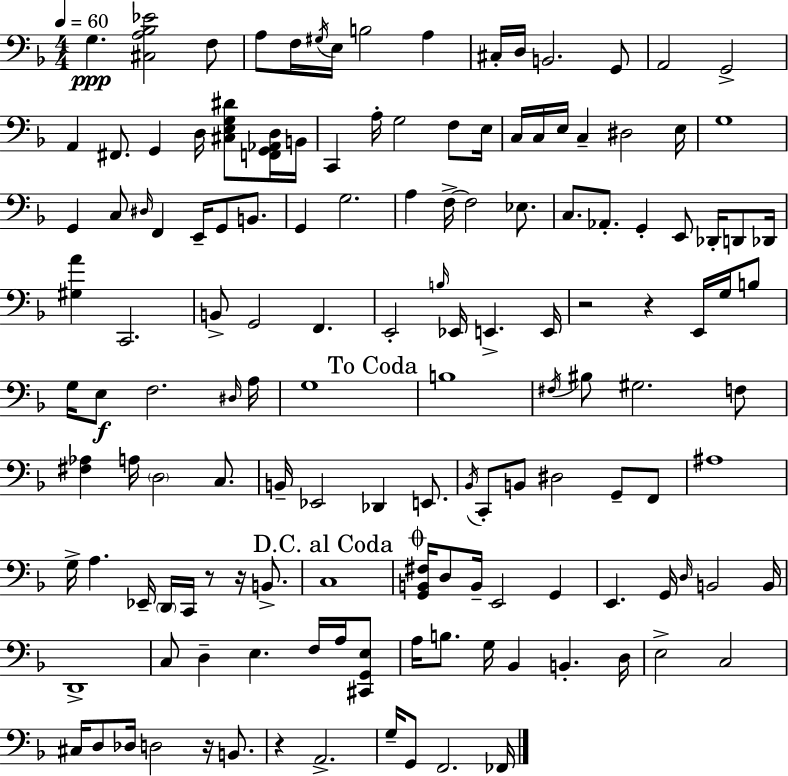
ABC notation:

X:1
T:
M:4/4
L:1/8
Q:1/4=60
K:F clef=bass
!ppp!G,3 [^C,A,B,_E]4 F, | A, F,/2 {/^G,/2} E,/2 =B,4 A,2 | .^C,/2 D,/2 =B,,6 G,, | A,,4 !accent!G,,4 |
A,,2 ^F,,3/2 G,,2 D,/2 [^C,E,G,^D] [=F,,G,,_A,,=D,]/2 =B,,/2 | C,,2 .A,/2 G,4 F, E,/2 | C,/2 C,/2 E,/2 !tenuto!C,2 ^D,4 E,/2 | G,8 |
G,,2 C, {^D,/2} F,,2 !tenuto!E,,/2 G,, =B,,3/2 | G,,2 G,6 | A,2 !accent!F,/2- F,4 _E,3/2 | C,3/2 ._A,,3/2 .G,,2 E,, ._D,,/2 =D,, _D,,/2 |
[^G,A]2 C,,6 | !accent!=B,, G,,4 F,,3 | .E,,4 {=B,/2} _E,,/2 !accent!=E,,3 =E,,/2 | z4 z2 E,,/2 G,/2 =B, |
G,/2 !f!E, F,6 {^D,/2} A,/2 | G,8 "^To Coda"| =B,8 | {/^F,/2} ^B, ^G,6 =F, |
[^F,_A,]2 =A,/2 D,4 C,3/2 | !tenuto!=B,,/2 _E,,4 _D,,2 =E,,3/2 | {/B,,/2} .C,, =B,, ^D,4 !tenuto!G,, F,, | ^A,8 |
!accent!G,/2 A,3 !tenuto!_E,,/2 D,,/2 C,,/2 z z/2 !accent!=B,,3/2 | C,8 "^D.C. al Coda"| !coda![G,,=B,,^F,]/2 D, !tenuto!=B,,/2 E,,4 G,,2 | E,,3 G,,/2 {D,/2} =B,,4 =B,,/2 |
!accent!D,,8 | C, !tenuto!D,2 E,3 F,/2 A,/2 [^C,,G,,E,] | A,/2 =B,3/2 G,/2 _B,,2 .=B,,3 D,/2 | !accent!E,4 C,4 |
^C,/2 D, _D,/2 =D,4 z/2 =B,,3/2 | z2 !accent!A,,6 | !tenuto!G,/2 G,, F,,6 _F,,/2 |]